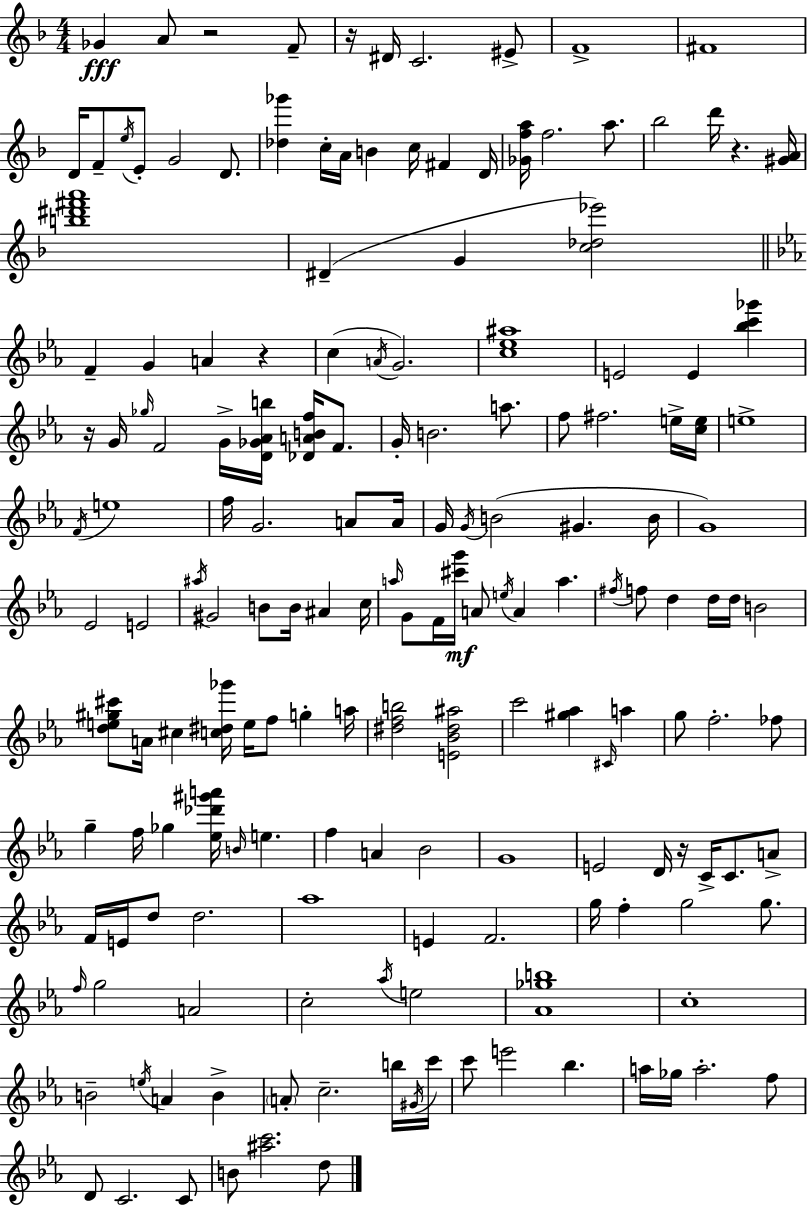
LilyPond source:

{
  \clef treble
  \numericTimeSignature
  \time 4/4
  \key d \minor
  ges'4\fff a'8 r2 f'8-- | r16 dis'16 c'2. eis'8-> | f'1-> | fis'1 | \break d'16 f'8-- \acciaccatura { e''16 } e'8-. g'2 d'8. | <des'' ges'''>4 c''16-. a'16 b'4 c''16 fis'4 d'16 | <ges' f'' a''>16 f''2. a''8. | bes''2 d'''16 r4. <gis' a'>16 | \break <b'' dis''' fis''' a'''>1 | dis'4--( g'4 <c'' des'' ees'''>2) | \bar "||" \break \key c \minor f'4-- g'4 a'4 r4 | c''4( \acciaccatura { a'16 } g'2.) | <c'' ees'' ais''>1 | e'2 e'4 <bes'' c''' ges'''>4 | \break r16 g'16 \grace { ges''16 } f'2 g'16-> <d' ges' aes' b''>16 <des' a' b' f''>16 f'8. | g'16-. b'2. a''8. | f''8 fis''2. e''16-> <c'' e''>16 | e''1-> | \break \acciaccatura { f'16 } e''1 | f''16 g'2. a'8 a'16 | g'16 \acciaccatura { g'16 } b'2( gis'4. b'16 | g'1) | \break ees'2 e'2 | \acciaccatura { ais''16 } gis'2 b'8 b'16 ais'4 c''16 | \grace { a''16 } g'8 f'16 <cis''' g'''>16\mf a'8 \acciaccatura { e''16 } a'4 a''4. | \acciaccatura { fis''16 } f''8 d''4 d''16 d''16 b'2 | \break <d'' e'' gis'' cis'''>8 a'16 cis''4 <c'' dis'' ges'''>16 e''16 f''8 g''4-. a''16 | <dis'' f'' b''>2 <e' bes' dis'' ais''>2 | c'''2 <gis'' aes''>4 \grace { cis'16 } a''4 | g''8 f''2.-. fes''8 | \break g''4-- f''16 ges''4 <ees'' des''' gis''' a'''>16 \grace { b'16 } e''4. | f''4 a'4 bes'2 | g'1 | e'2 d'16 r16 c'16-> c'8. a'8-> | \break f'16 e'16 d''8 d''2. | aes''1 | e'4 f'2. | g''16 f''4-. g''2 g''8. | \break \grace { f''16 } g''2 a'2 | c''2-. \acciaccatura { aes''16 } e''2 | <aes' ges'' b''>1 | c''1-. | \break b'2-- \acciaccatura { e''16 } a'4 b'4-> | \parenthesize a'8-. c''2.-- b''16 \acciaccatura { gis'16 } c'''16 | c'''8 e'''2 bes''4. | a''16 ges''16 a''2.-. f''8 | \break d'8 c'2. c'8 | b'8 <ais'' c'''>2. d''8 | \bar "|."
}